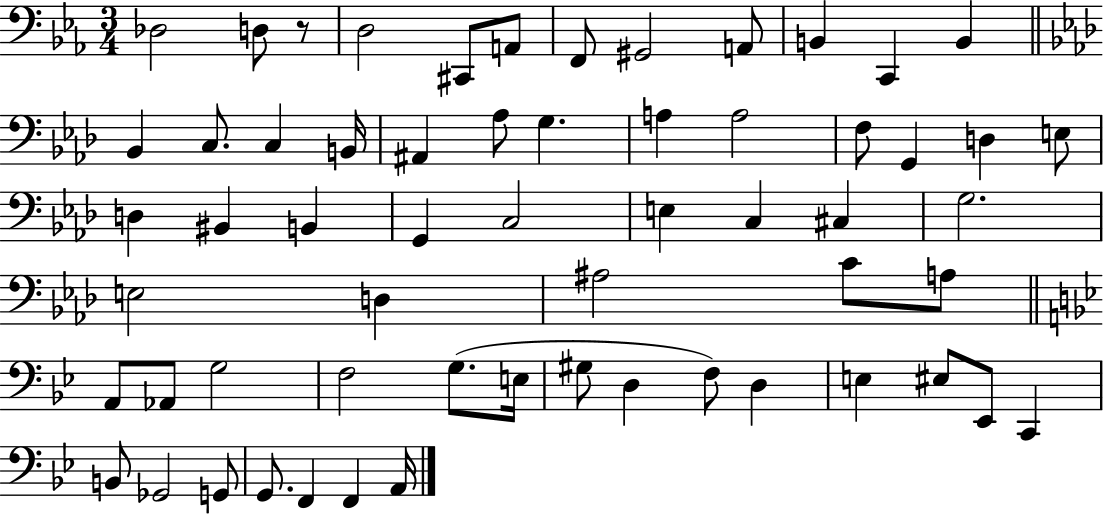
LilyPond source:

{
  \clef bass
  \numericTimeSignature
  \time 3/4
  \key ees \major
  des2 d8 r8 | d2 cis,8 a,8 | f,8 gis,2 a,8 | b,4 c,4 b,4 | \break \bar "||" \break \key aes \major bes,4 c8. c4 b,16 | ais,4 aes8 g4. | a4 a2 | f8 g,4 d4 e8 | \break d4 bis,4 b,4 | g,4 c2 | e4 c4 cis4 | g2. | \break e2 d4 | ais2 c'8 a8 | \bar "||" \break \key g \minor a,8 aes,8 g2 | f2 g8.( e16 | gis8 d4 f8) d4 | e4 eis8 ees,8 c,4 | \break b,8 ges,2 g,8 | g,8. f,4 f,4 a,16 | \bar "|."
}